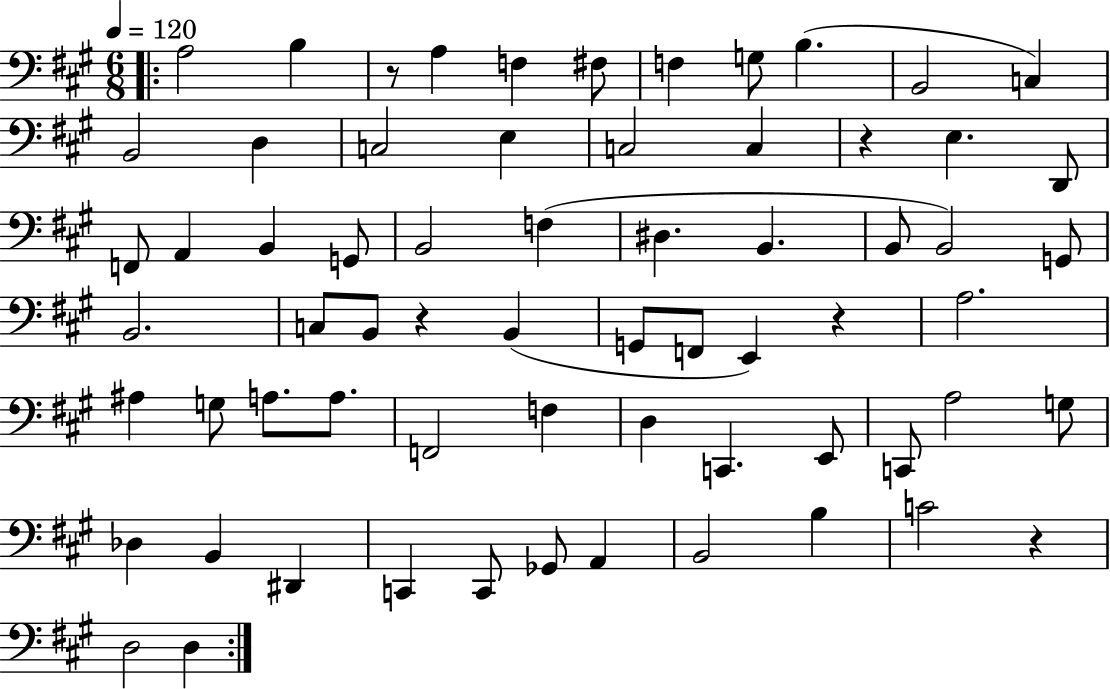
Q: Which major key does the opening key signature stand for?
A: A major